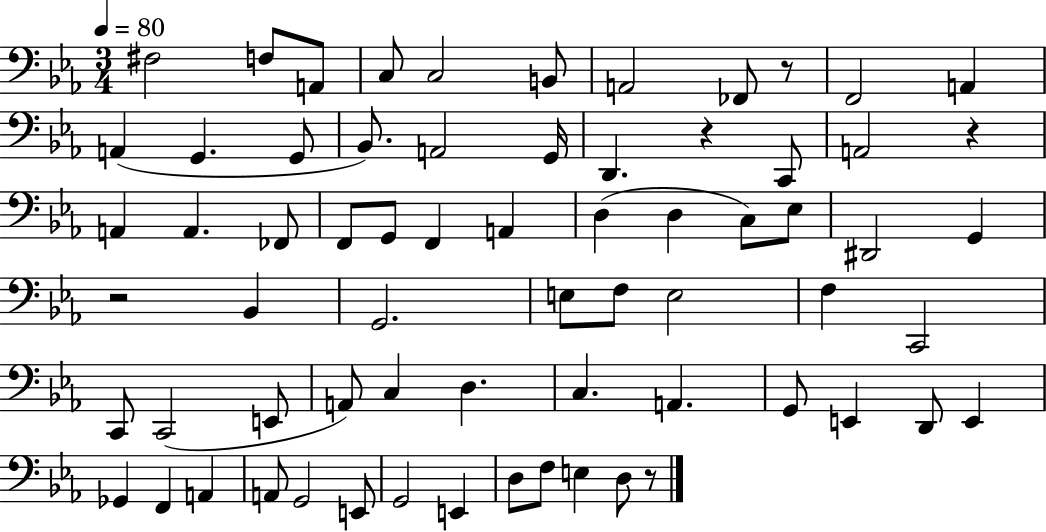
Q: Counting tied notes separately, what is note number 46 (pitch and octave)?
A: C3